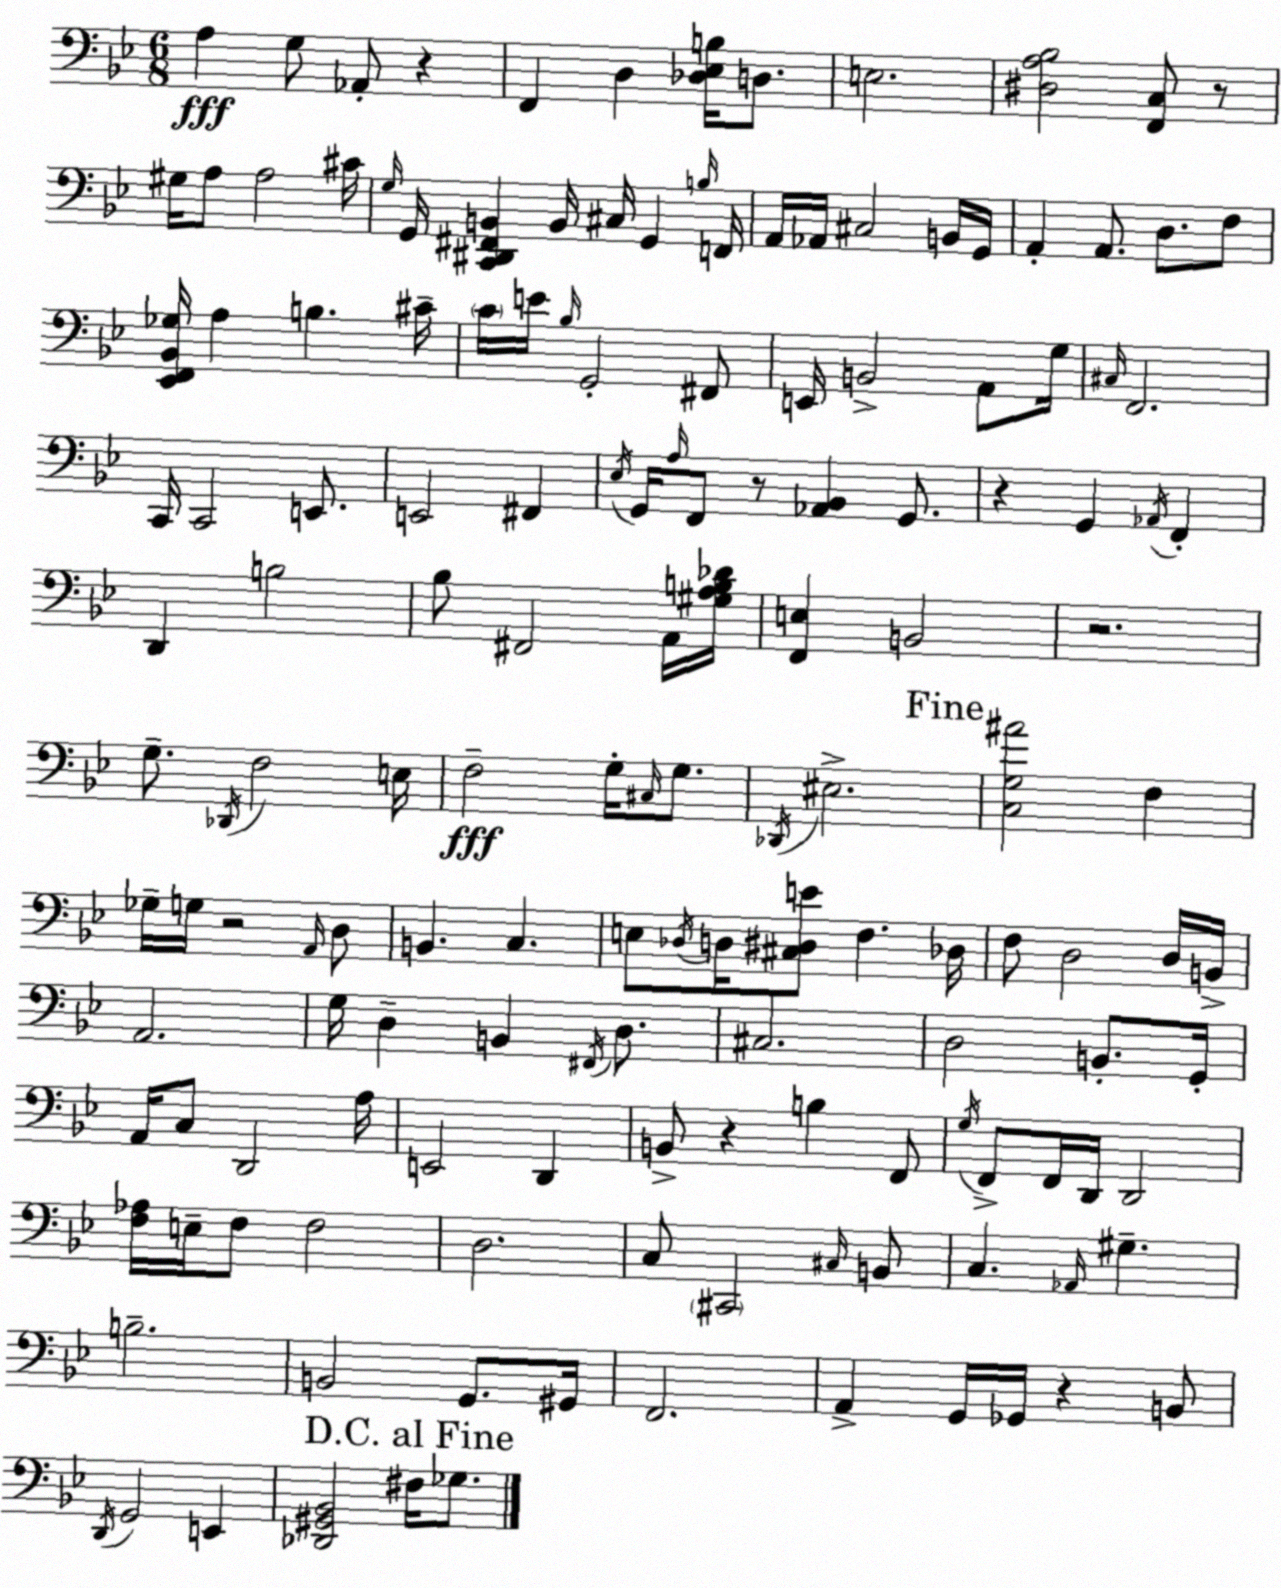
X:1
T:
M:6/8
L:1/8
K:Bb clef=bass
!fff!A,2 G, ._A,, z2 | F,,2 D,2 [_D,E,=B,]/2 =D,3/2 | =E,6 | [^D,A,B,]4 [F,,C,] z |
^G,/2 A, A,4 ^C/2 | {G,/2} G,,/2 [C,,^D,,^F,,=B,,]2 =B,,/2 ^C,/2 G,,2 {=B,/2} =F,,/2 | A,,/2 _A,,/2 ^C,4 =B,,/2 G,,/2 | .A,,2 A,,3/2 D,3/2 F, |
[E,,F,,B,,_G,]/2 A,2 =B,3 !tenuto!^C/2 | C/2 =E/2 {B,/2} .G,,4 ^F,, | =E,,/2 !accent!=B,,4 A,, G,/2 | {^C,/2} F,,6 |
C,,/2 C,,4 =E,,3/2 | =E,,4 ^F,,2 | {/E,/2} G,,/2 {A,/2} F,, z [_A,,B,,]2 G,,3/2 | z2 G,,2 {/_A,,/2} .F,,2 |
D,,2 =B,4 | B, ^F,,4 A,,/2 [^G,A,=B,_D]/2 | [F,,=E,]2 =B,,4 | z6 |
!tenuto!G,3/2 {/_D,,/2} F,4 =E,/2 | !fff!!tenuto!F,4 .G,/2 {^C,/2} G,3/2 | {/_D,,/2} !accent!^E,6 "^Fine"| [C,G,^A]4 F,2 |
!tenuto!_G,/2 =G,/2 z4 {A,,/2} D, | =B,,3 C,3 | =E, {/_D,/2} =D,/2 [^C,^D,=E] F,3 _D,/2 | F, D,4 D,/2 !accent!=B,,/2 |
A,,6 | G,/2 !tenuto!D,2 =B,,2 {/^F,,/2} D,3/2 | ^C,6 | D,4 .=B,,3/2 .G,,/2 |
A,,/2 C, D,,4 A,/2 | =E,,4 D,,2 | !accent!=B,, z2 =B,2 F,, | {/G,/2} !accent!F,, F,,/2 D,,/2 D,,4 |
[F,_A,]/2 !tenuto!=E,/2 F, F,4 | D,6 | C, ^C,,4 {^C,/2} =B,, | C,3 {_A,,/2} !tenuto!^G,3 |
!tenuto!=B,6 | =B,,4 G,,3/2 ^G,,/2 | F,,6 | !accent!A,,2 G,,/2 _G,,/2 z2 =B,, |
{/D,,/2} G,,4 =E,,2 | [_D,,^G,,B,,]4 ^F,/2 _G,3/2 "^D.C. al Fine"|]